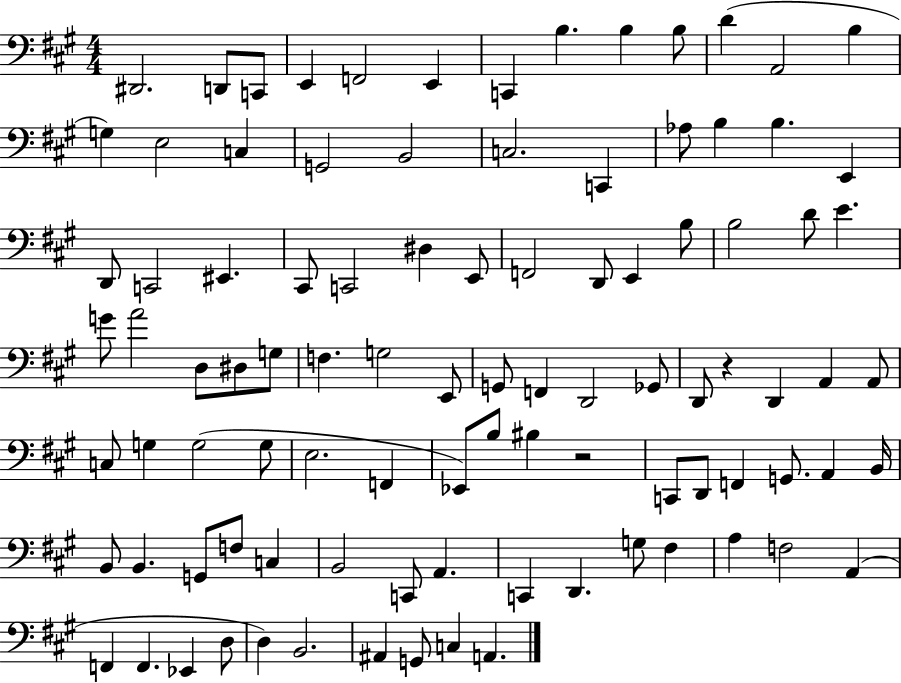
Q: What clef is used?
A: bass